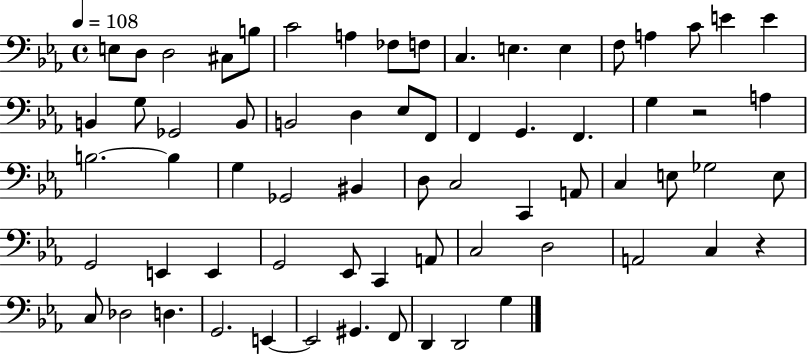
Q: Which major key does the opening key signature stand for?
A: Eb major